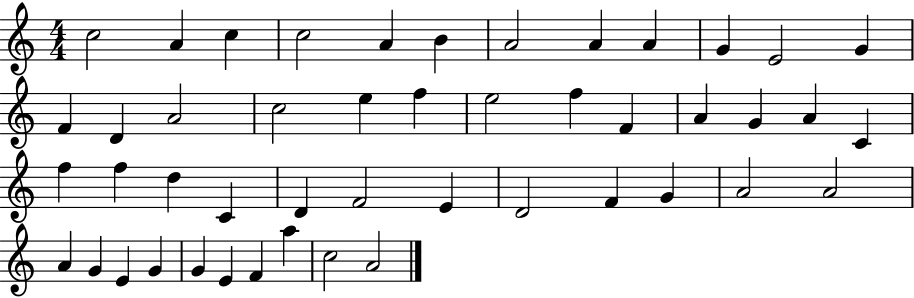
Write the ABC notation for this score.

X:1
T:
M:4/4
L:1/8
K:C
c4 A2 c2 | c4 A2 B2 | A4 A2 A2 | G2 E4 G2 |
F2 D2 A4 | c4 e2 f2 | e4 f2 F2 | A2 G2 A2 C2 |
f2 f2 d2 C2 | D2 F4 E2 | D4 F2 G2 | A4 A4 |
A2 G2 E2 G2 | G2 E2 F2 a2 | c4 A4 |]